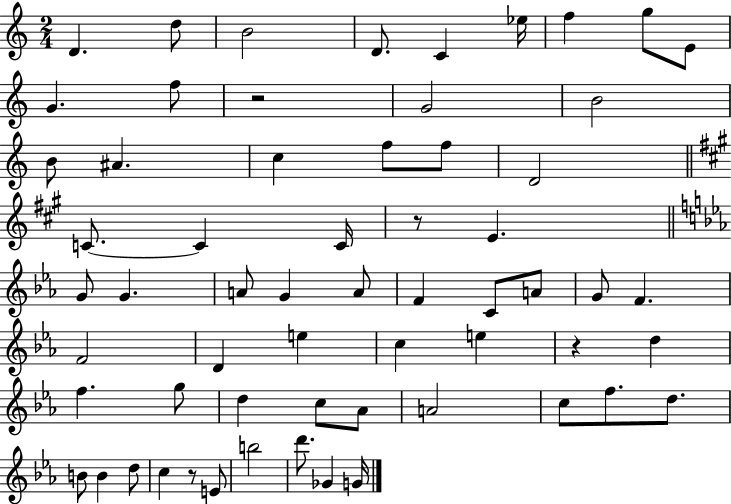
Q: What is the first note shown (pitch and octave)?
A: D4